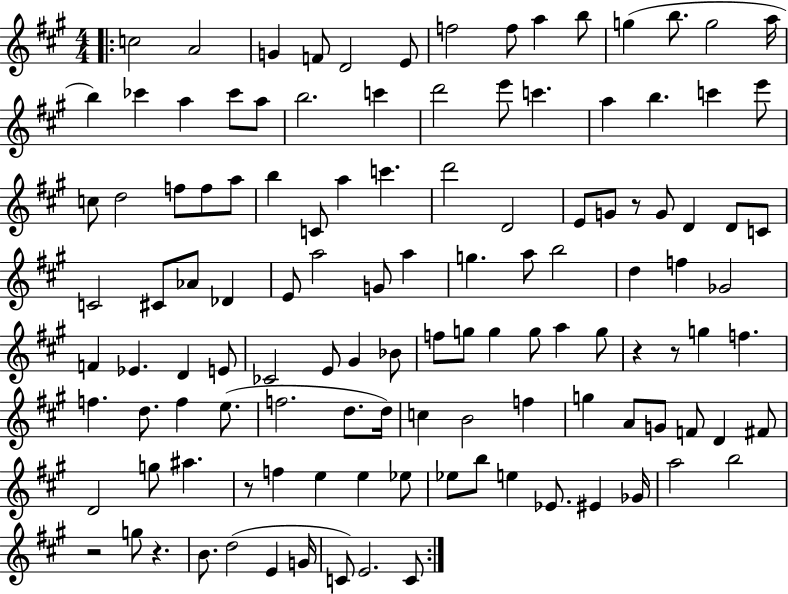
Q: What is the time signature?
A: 4/4